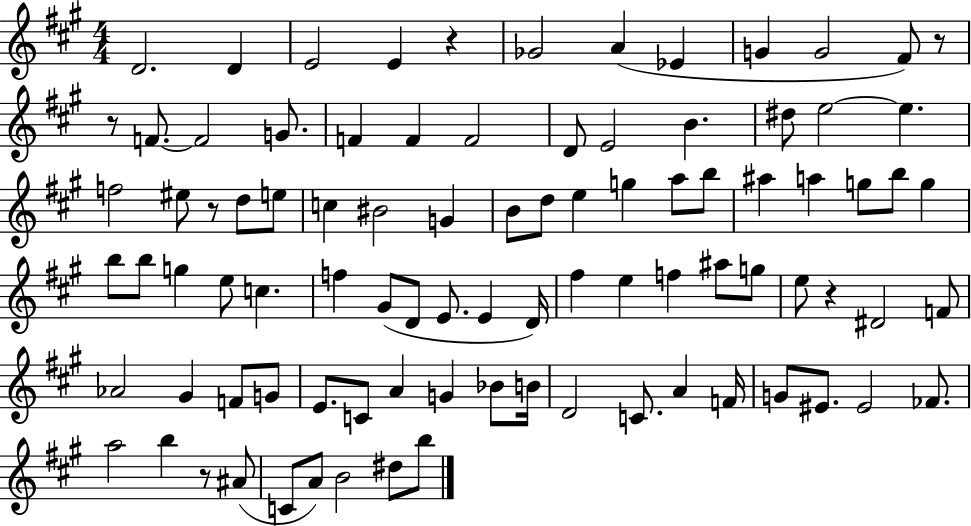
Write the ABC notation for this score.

X:1
T:
M:4/4
L:1/8
K:A
D6 D2 | E4 E2 z2 | _G4 (A2 _E2 | =G2 =G4 F) z |
z =F3/2- =F4 =G3/2 | =F2 =F2 =F4 | D E4 B3 | ^d e4- e3 |
=f4 ^e z d =e | =c2 ^B4 =G2 | B d e2 =g2 a b | ^a2 =a2 =g b =g2 |
b b =g2 e =c3 | =f2 (G D E3/2 E2 D/2) | f2 e2 =f2 ^a =g | e z2 ^D4 =F |
_A4 G2 =F =G | E3/2 =C A2 =G2 _B =B/2 | D4 =C3/2 A2 =F/2 | =G ^E3/2 ^E4 _F3/2 |
a4 b2 z (^A | =C A) B4 ^d b |]